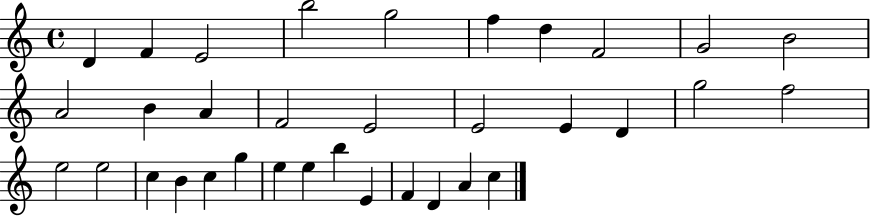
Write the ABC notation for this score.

X:1
T:
M:C
L:1/8
K:C
D2 F2 E4 | b4 g4 | f2 d2 F4 | G4 B4 |
A4 B2 A2 | F4 E4 | E4 E2 D2 | g4 f4 |
e4 e4 | c2 B2 c2 g2 | e2 e2 b2 E2 | F2 D2 A2 c2 |]